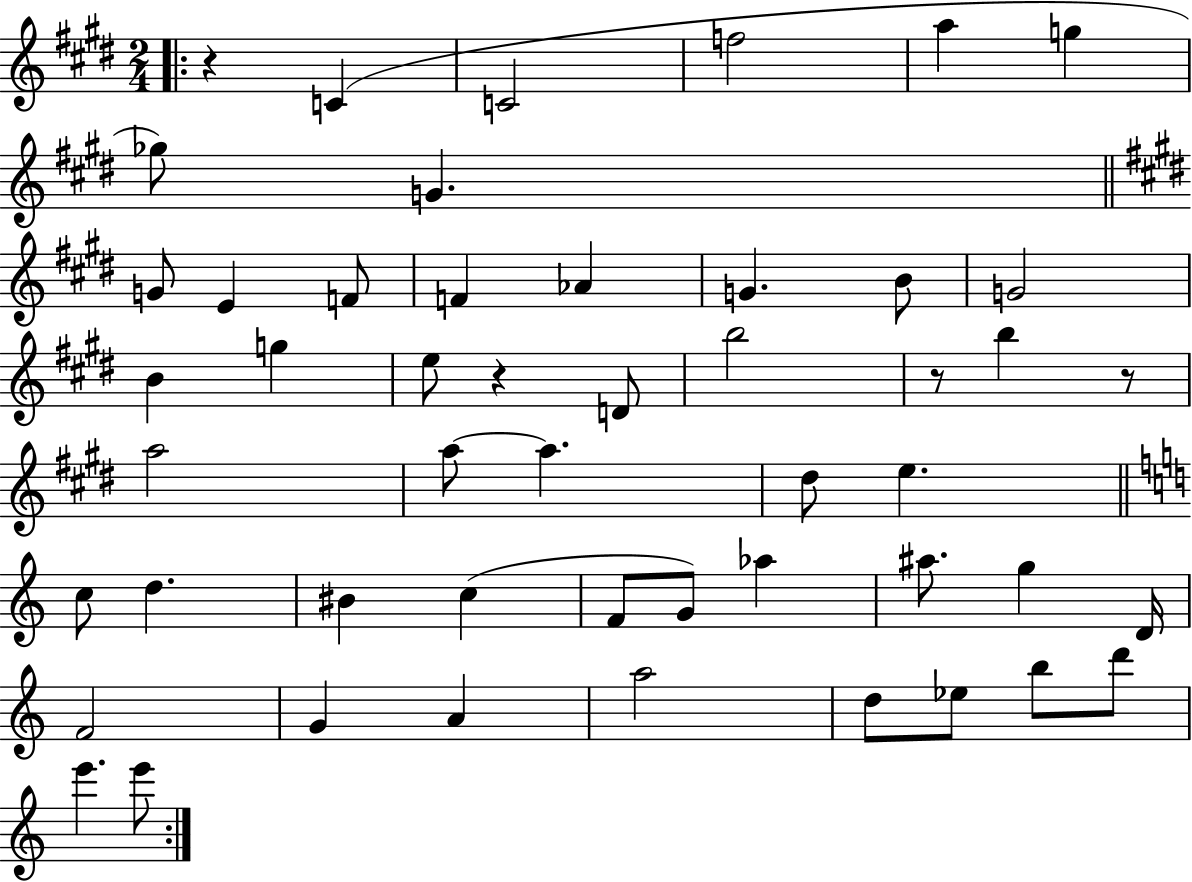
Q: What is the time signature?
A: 2/4